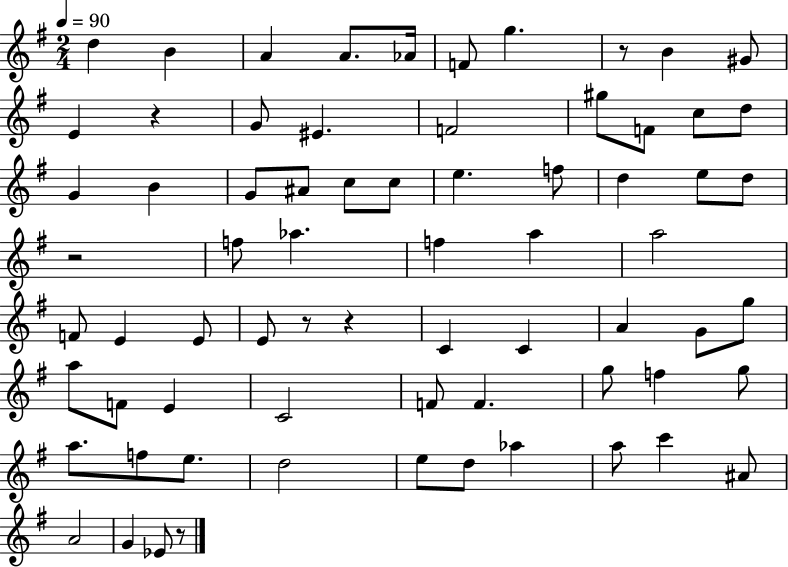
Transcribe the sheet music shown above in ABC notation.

X:1
T:
M:2/4
L:1/8
Q:1/4=90
K:G
d2 B2 | A2 A3/2 _A/2 | =F g3 | z B2 ^G |
E2 z2 | G ^E3 | =F4 | ^g =F c d |
G2 B2 | G ^A c c | e3 =f | d2 e d |
z4 | =f _a3 | =f2 a2 | a4 |
=F E2 E | E z z2 | C2 C2 | A2 G g |
a =F E2 | C4 | =F =F3 | g =f2 g |
a3/2 =f e3/2 | d4 | e d _a2 | a c'2 ^A |
A4 | G2 _E z |]